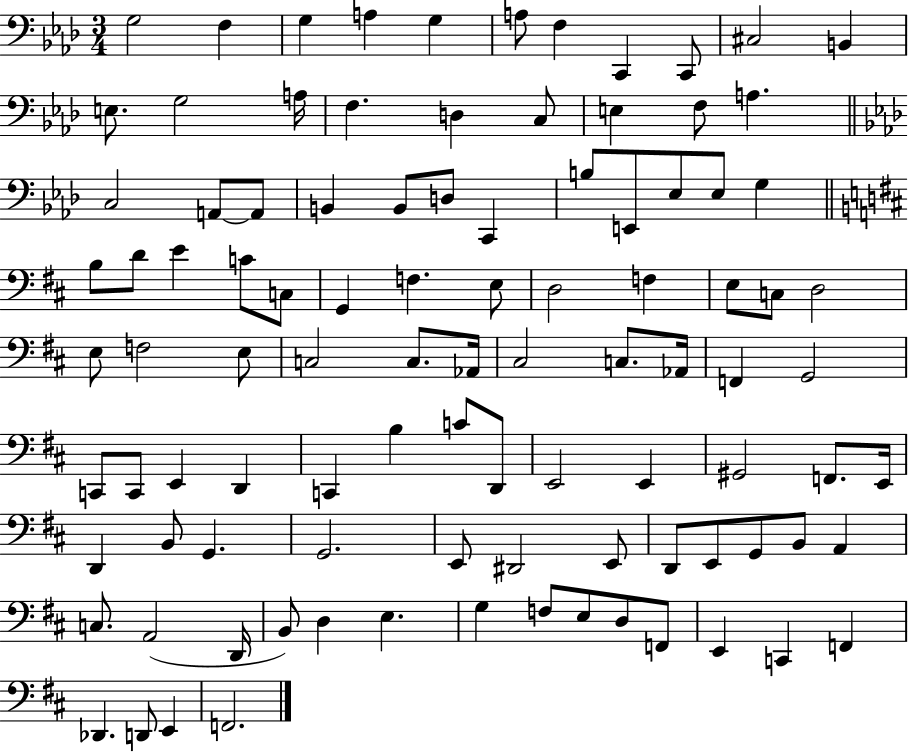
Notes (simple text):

G3/h F3/q G3/q A3/q G3/q A3/e F3/q C2/q C2/e C#3/h B2/q E3/e. G3/h A3/s F3/q. D3/q C3/e E3/q F3/e A3/q. C3/h A2/e A2/e B2/q B2/e D3/e C2/q B3/e E2/e Eb3/e Eb3/e G3/q B3/e D4/e E4/q C4/e C3/e G2/q F3/q. E3/e D3/h F3/q E3/e C3/e D3/h E3/e F3/h E3/e C3/h C3/e. Ab2/s C#3/h C3/e. Ab2/s F2/q G2/h C2/e C2/e E2/q D2/q C2/q B3/q C4/e D2/e E2/h E2/q G#2/h F2/e. E2/s D2/q B2/e G2/q. G2/h. E2/e D#2/h E2/e D2/e E2/e G2/e B2/e A2/q C3/e. A2/h D2/s B2/e D3/q E3/q. G3/q F3/e E3/e D3/e F2/e E2/q C2/q F2/q Db2/q. D2/e E2/q F2/h.